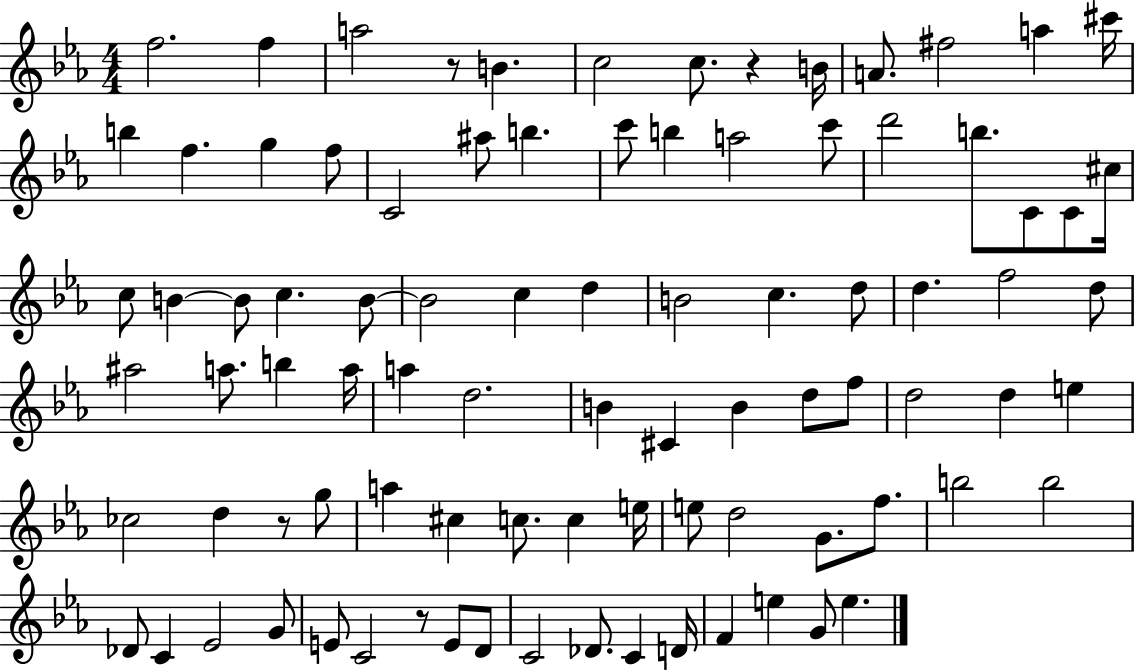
F5/h. F5/q A5/h R/e B4/q. C5/h C5/e. R/q B4/s A4/e. F#5/h A5/q C#6/s B5/q F5/q. G5/q F5/e C4/h A#5/e B5/q. C6/e B5/q A5/h C6/e D6/h B5/e. C4/e C4/e C#5/s C5/e B4/q B4/e C5/q. B4/e B4/h C5/q D5/q B4/h C5/q. D5/e D5/q. F5/h D5/e A#5/h A5/e. B5/q A5/s A5/q D5/h. B4/q C#4/q B4/q D5/e F5/e D5/h D5/q E5/q Cb5/h D5/q R/e G5/e A5/q C#5/q C5/e. C5/q E5/s E5/e D5/h G4/e. F5/e. B5/h B5/h Db4/e C4/q Eb4/h G4/e E4/e C4/h R/e E4/e D4/e C4/h Db4/e. C4/q D4/s F4/q E5/q G4/e E5/q.